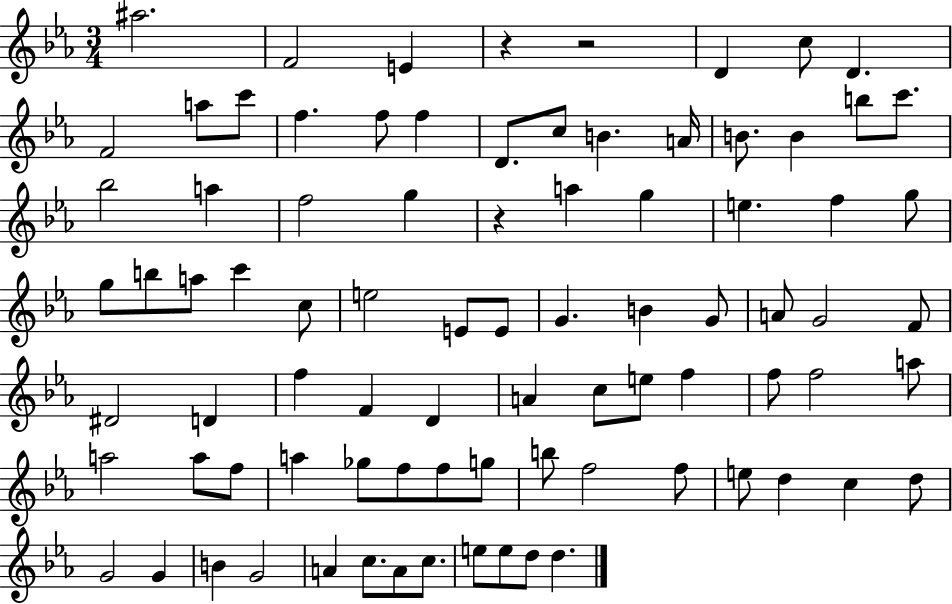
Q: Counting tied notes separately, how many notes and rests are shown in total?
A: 85